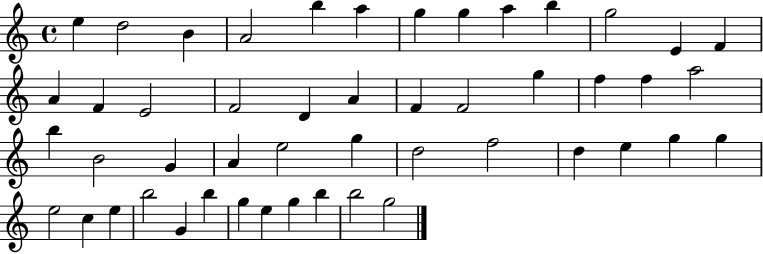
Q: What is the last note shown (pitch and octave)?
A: G5